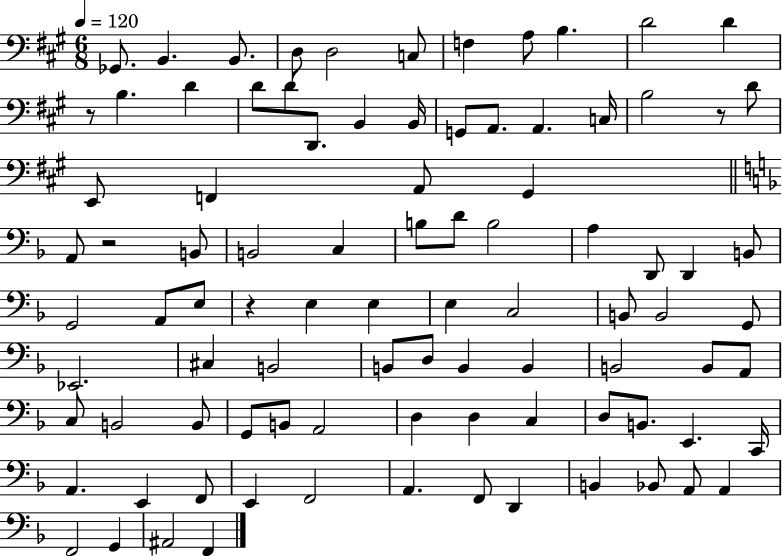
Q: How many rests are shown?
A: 4